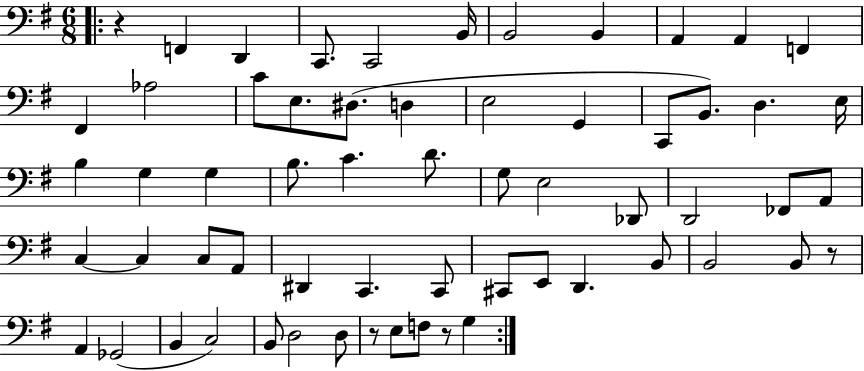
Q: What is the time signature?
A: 6/8